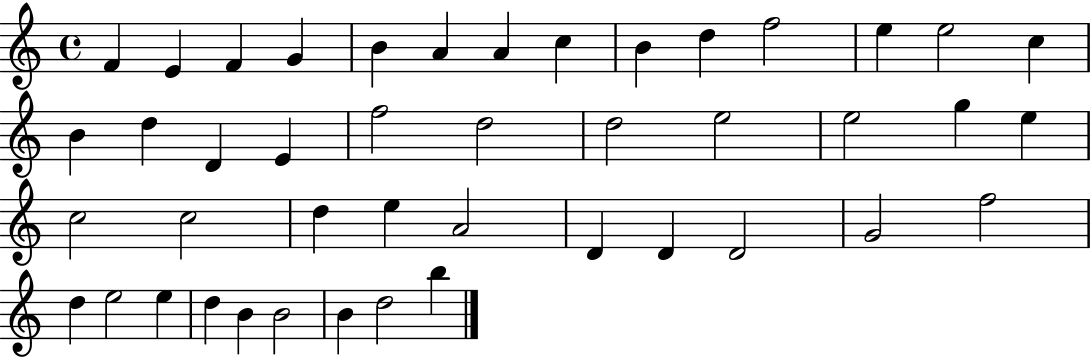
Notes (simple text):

F4/q E4/q F4/q G4/q B4/q A4/q A4/q C5/q B4/q D5/q F5/h E5/q E5/h C5/q B4/q D5/q D4/q E4/q F5/h D5/h D5/h E5/h E5/h G5/q E5/q C5/h C5/h D5/q E5/q A4/h D4/q D4/q D4/h G4/h F5/h D5/q E5/h E5/q D5/q B4/q B4/h B4/q D5/h B5/q